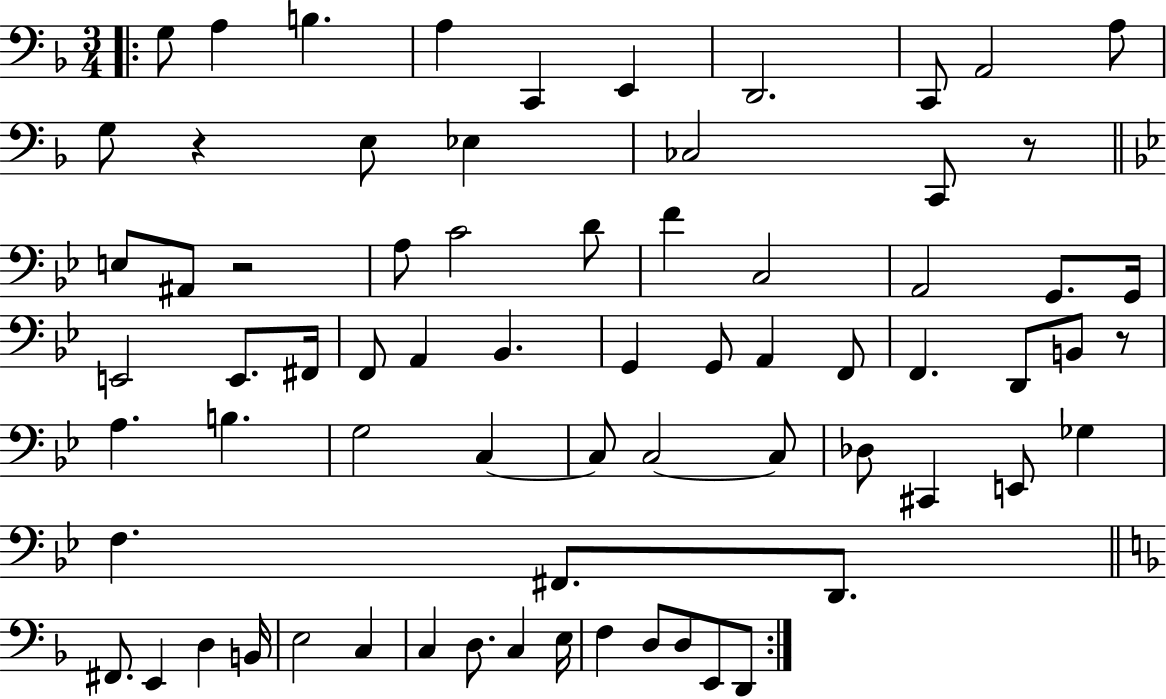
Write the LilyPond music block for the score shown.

{
  \clef bass
  \numericTimeSignature
  \time 3/4
  \key f \major
  \repeat volta 2 { \bar ".|:" g8 a4 b4. | a4 c,4 e,4 | d,2. | c,8 a,2 a8 | \break g8 r4 e8 ees4 | ces2 c,8 r8 | \bar "||" \break \key bes \major e8 ais,8 r2 | a8 c'2 d'8 | f'4 c2 | a,2 g,8. g,16 | \break e,2 e,8. fis,16 | f,8 a,4 bes,4. | g,4 g,8 a,4 f,8 | f,4. d,8 b,8 r8 | \break a4. b4. | g2 c4~ | c8 c2~ c8 | des8 cis,4 e,8 ges4 | \break f4. fis,8. d,8. | \bar "||" \break \key f \major fis,8. e,4 d4 b,16 | e2 c4 | c4 d8. c4 e16 | f4 d8 d8 e,8 d,8 | \break }
}